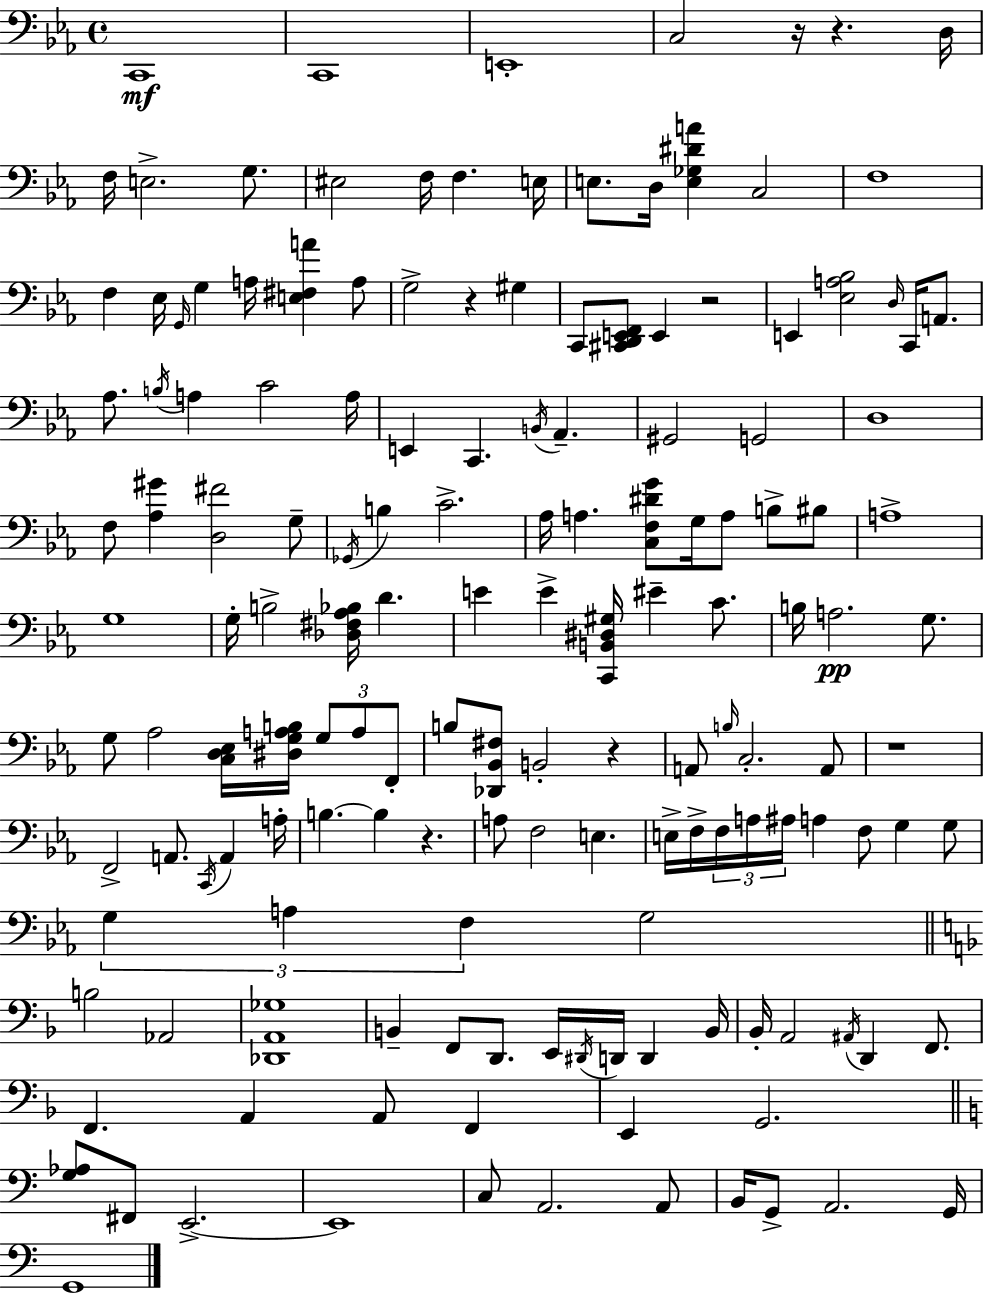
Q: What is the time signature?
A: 4/4